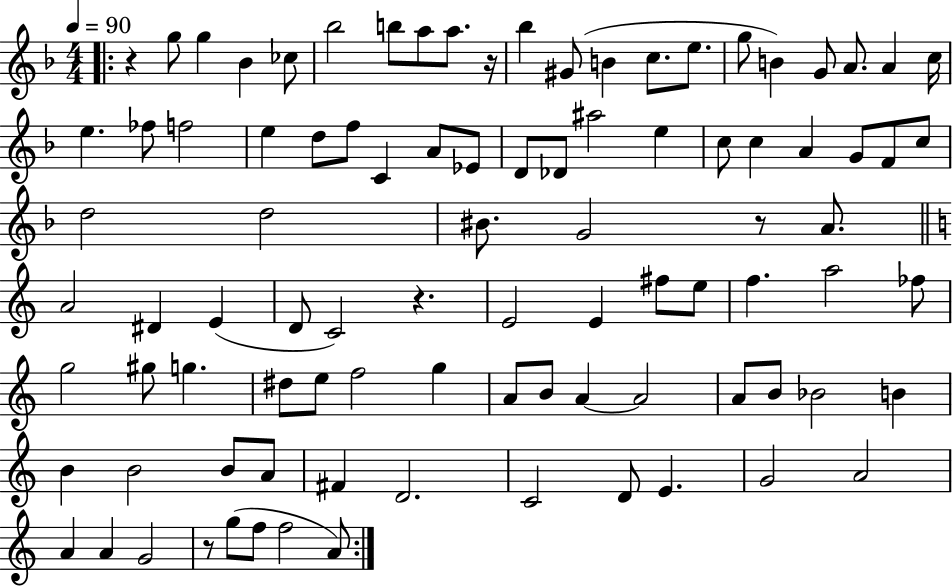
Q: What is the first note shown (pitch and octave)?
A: G5